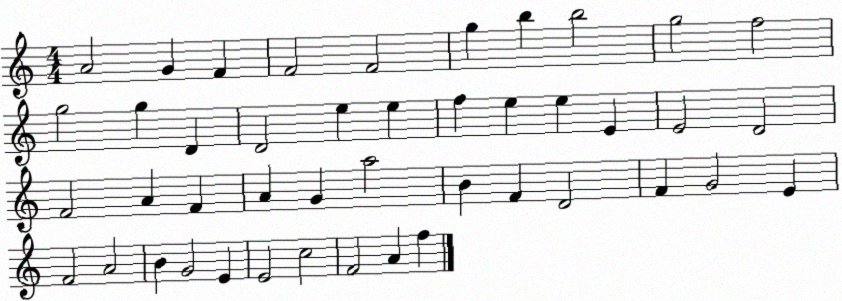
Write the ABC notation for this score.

X:1
T:
M:4/4
L:1/8
K:C
A4 G2 F2 | F4 F4 | g2 b2 b4 | g4 f4 |
g4 g2 D2 | D4 e2 e2 | f2 e2 e2 E2 | E4 D4 |
F4 A2 F2 | A2 G2 a4 | B2 F2 D4 | F2 G4 E2 |
F4 A4 | B2 G4 E2 | E4 c4 | F4 A2 f2 |]